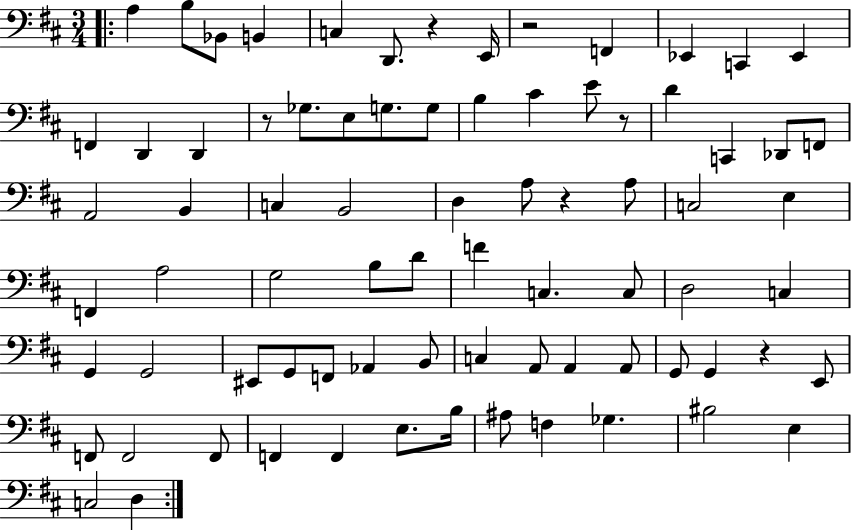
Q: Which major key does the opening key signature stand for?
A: D major